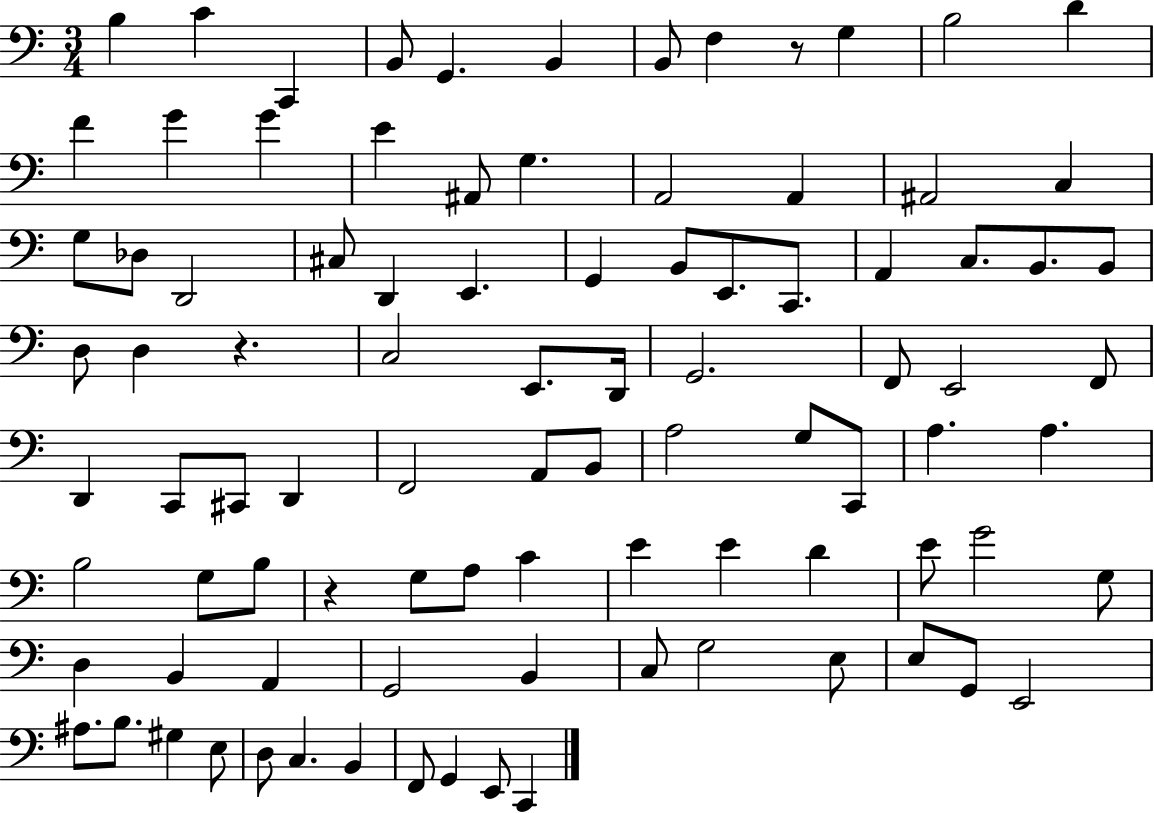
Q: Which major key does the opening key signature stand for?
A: C major